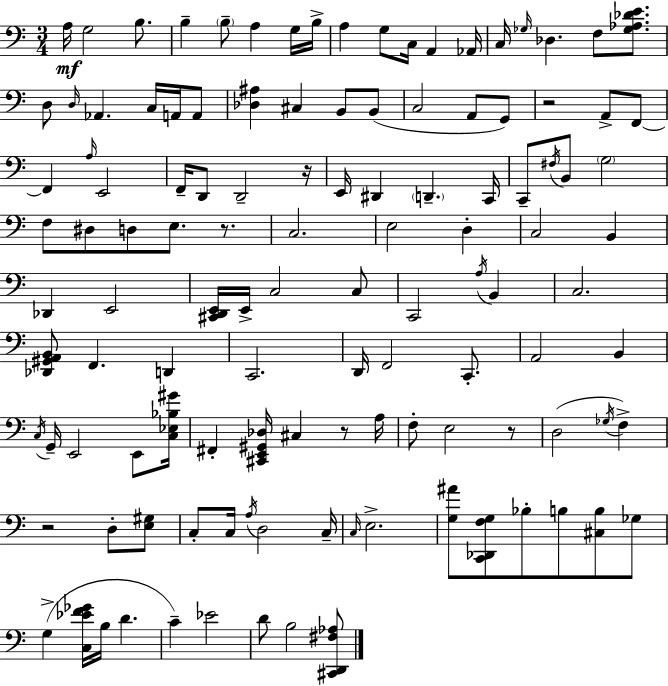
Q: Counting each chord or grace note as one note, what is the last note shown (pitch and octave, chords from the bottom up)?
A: [C#2,D2,F#3,Ab3]